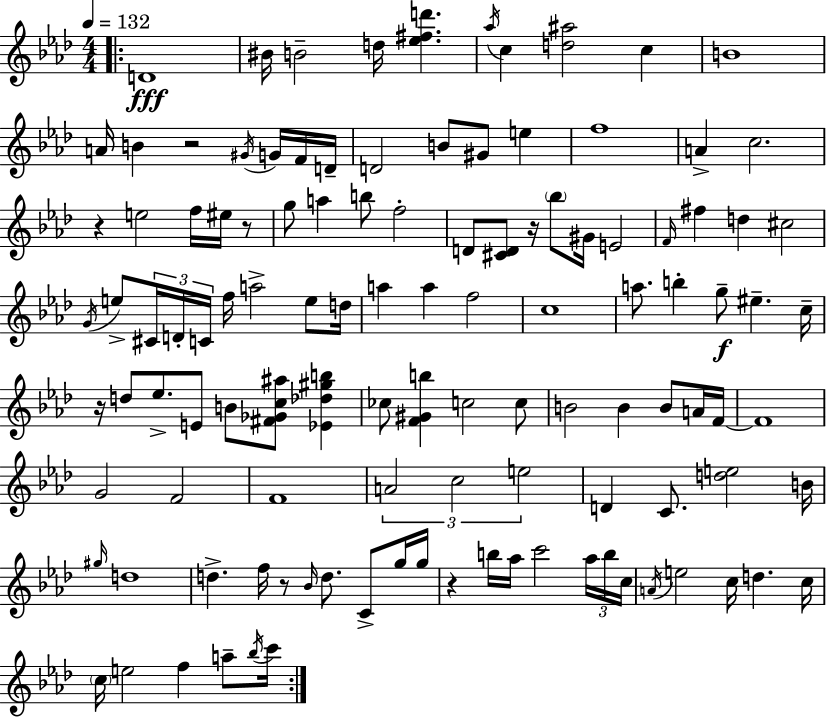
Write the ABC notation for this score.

X:1
T:
M:4/4
L:1/8
Q:1/4=132
K:Ab
|: !fff!=D8 | ^B/2 !tenuto!=B4 =d/2 [e^f=d']3 | {/a/2} c2 [=d^a]4 c2 | =B8 |
=A/2 =B2 z4 {/^G/2} =G/2 F/2 !tenuto!=D/2 | =D4 =B ^G =e2 | f8 | !accent!=A2 c6 |
z2 =e4 f/2 ^e/2 z | g =a2 =b .f4 | =D [^C=D] z/2 b ^G/2 =E4 | {F/2} ^f2 =d2 ^c4 |
{/G/2} !accent!=e (3^C/2 .=D/2 =C/2 f/2 !accent!=a4 =e =d/2 | =a2 =a2 f4 | c8 | =a3/2 .=b2 !f!!tenuto!g !tenuto!^e3 !tenuto!c/2 |
z/2 =d !accent!e3/2 =E =B [^F_Gc^a] [_E_d^g=b]2 | _c [F^G=b]2 =c4 =c | =B4 =B2 =B =A/2 F/2- | F8 |
G4 F4 | F8 | (3=A4 c4 =e4 | =D2 C3/2 [=d=e]4 =B/2 |
{^g/2} =d8 | !accent!=d3 f/2 z {B/2} =d3/2 !accent!C g/2 g/2 | z2 =b/2 a/2 c'4 (3a/2 =b/2 c/2 | {/=A/2} =e4 c/2 =d3 c/2 |
c/2 =e4 f2 !tenuto!=a {/b/2} c'/2 :|